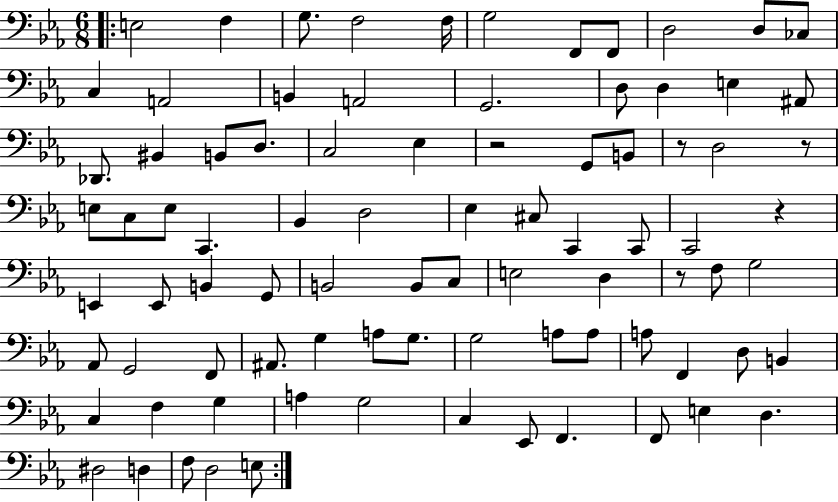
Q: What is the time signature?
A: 6/8